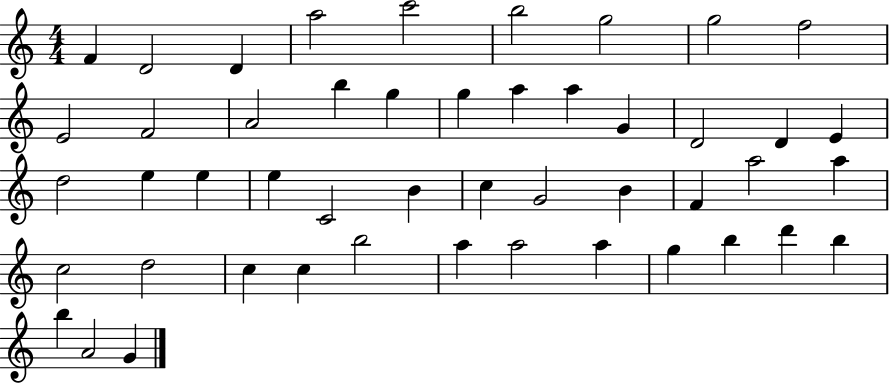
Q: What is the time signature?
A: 4/4